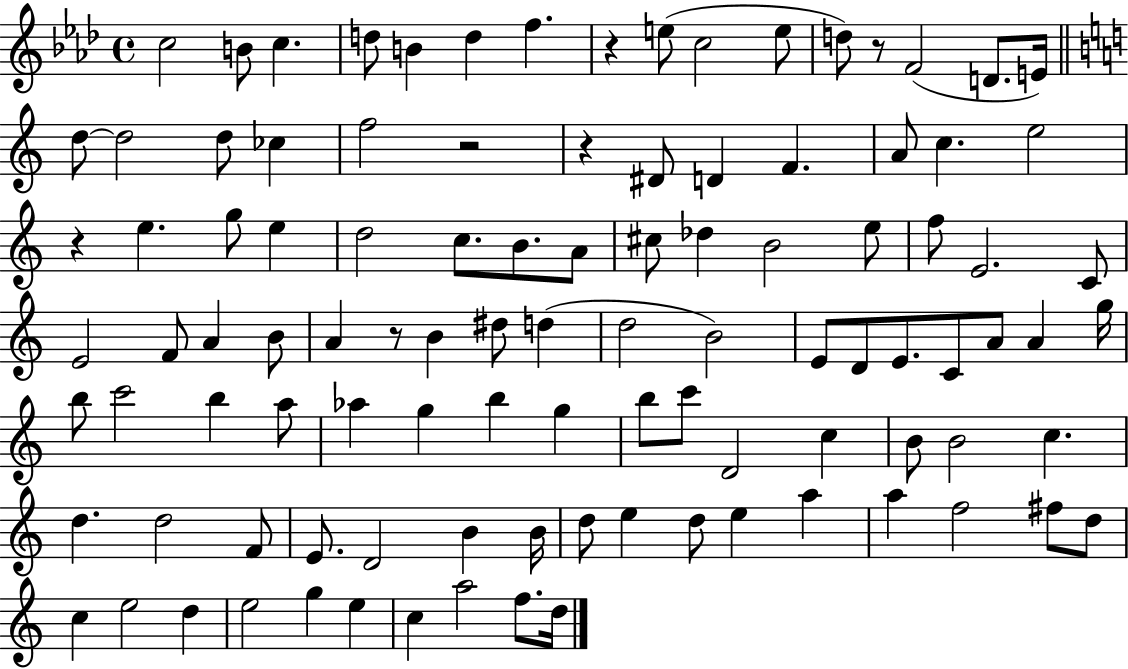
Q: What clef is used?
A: treble